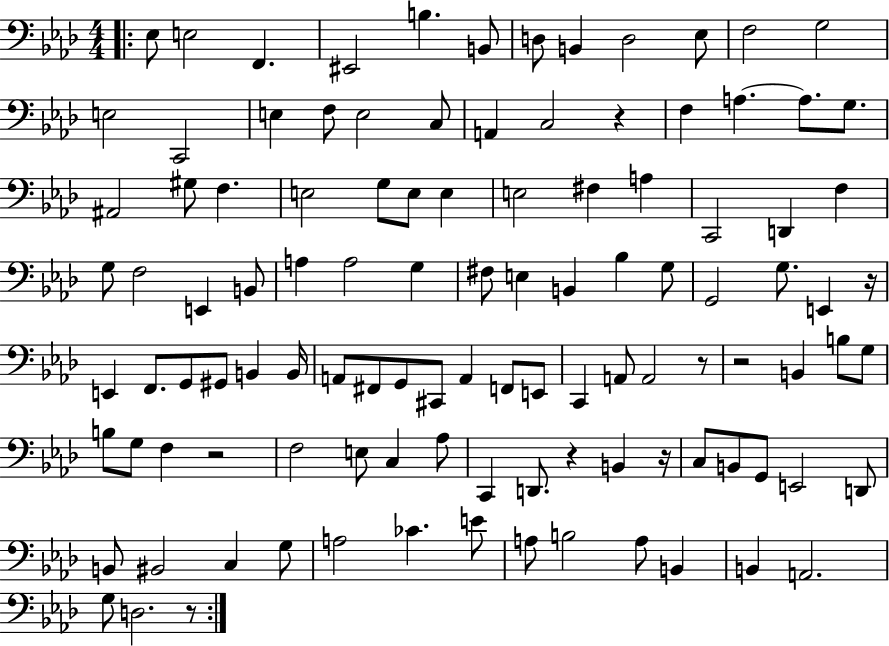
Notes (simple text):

Eb3/e E3/h F2/q. E#2/h B3/q. B2/e D3/e B2/q D3/h Eb3/e F3/h G3/h E3/h C2/h E3/q F3/e E3/h C3/e A2/q C3/h R/q F3/q A3/q. A3/e. G3/e. A#2/h G#3/e F3/q. E3/h G3/e E3/e E3/q E3/h F#3/q A3/q C2/h D2/q F3/q G3/e F3/h E2/q B2/e A3/q A3/h G3/q F#3/e E3/q B2/q Bb3/q G3/e G2/h G3/e. E2/q R/s E2/q F2/e. G2/e G#2/e B2/q B2/s A2/e F#2/e G2/e C#2/e A2/q F2/e E2/e C2/q A2/e A2/h R/e R/h B2/q B3/e G3/e B3/e G3/e F3/q R/h F3/h E3/e C3/q Ab3/e C2/q D2/e. R/q B2/q R/s C3/e B2/e G2/e E2/h D2/e B2/e B#2/h C3/q G3/e A3/h Cb4/q. E4/e A3/e B3/h A3/e B2/q B2/q A2/h. G3/e D3/h. R/e